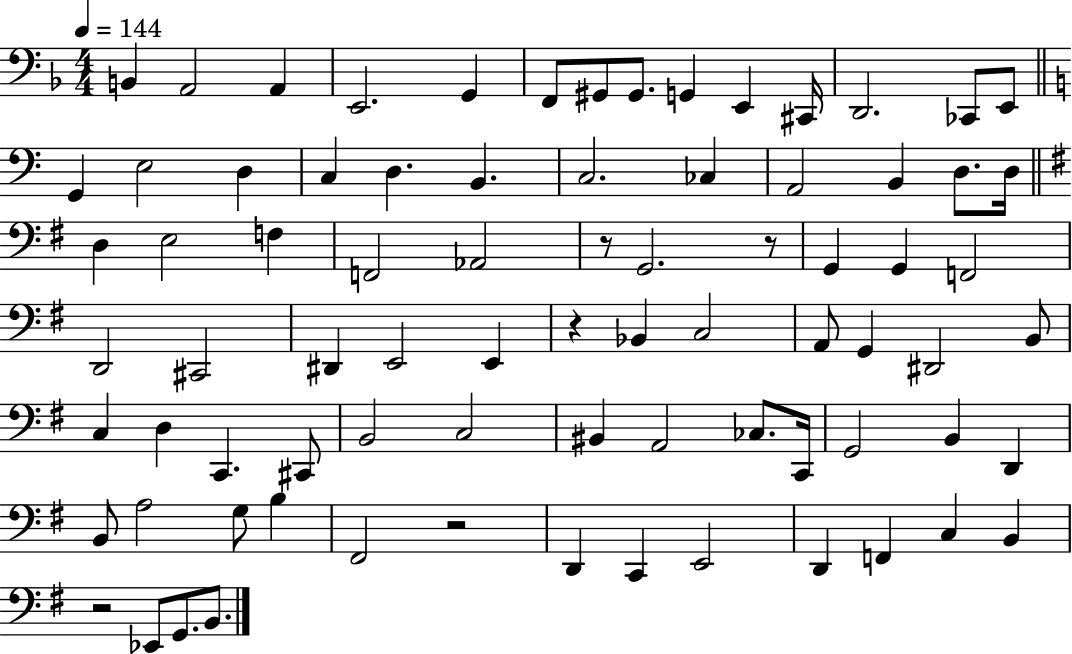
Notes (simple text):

B2/q A2/h A2/q E2/h. G2/q F2/e G#2/e G#2/e. G2/q E2/q C#2/s D2/h. Cb2/e E2/e G2/q E3/h D3/q C3/q D3/q. B2/q. C3/h. Cb3/q A2/h B2/q D3/e. D3/s D3/q E3/h F3/q F2/h Ab2/h R/e G2/h. R/e G2/q G2/q F2/h D2/h C#2/h D#2/q E2/h E2/q R/q Bb2/q C3/h A2/e G2/q D#2/h B2/e C3/q D3/q C2/q. C#2/e B2/h C3/h B#2/q A2/h Cb3/e. C2/s G2/h B2/q D2/q B2/e A3/h G3/e B3/q F#2/h R/h D2/q C2/q E2/h D2/q F2/q C3/q B2/q R/h Eb2/e G2/e. B2/e.